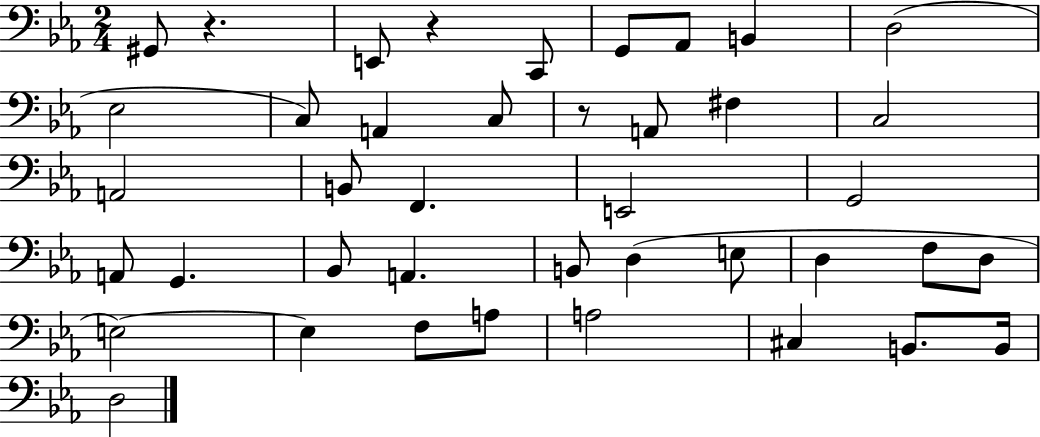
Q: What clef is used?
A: bass